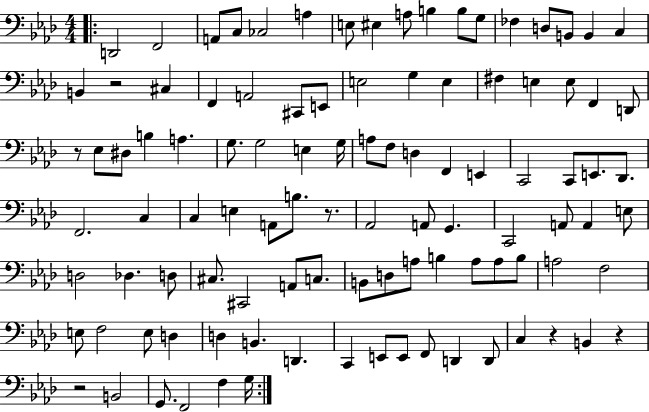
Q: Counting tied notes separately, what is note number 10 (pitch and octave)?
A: B3